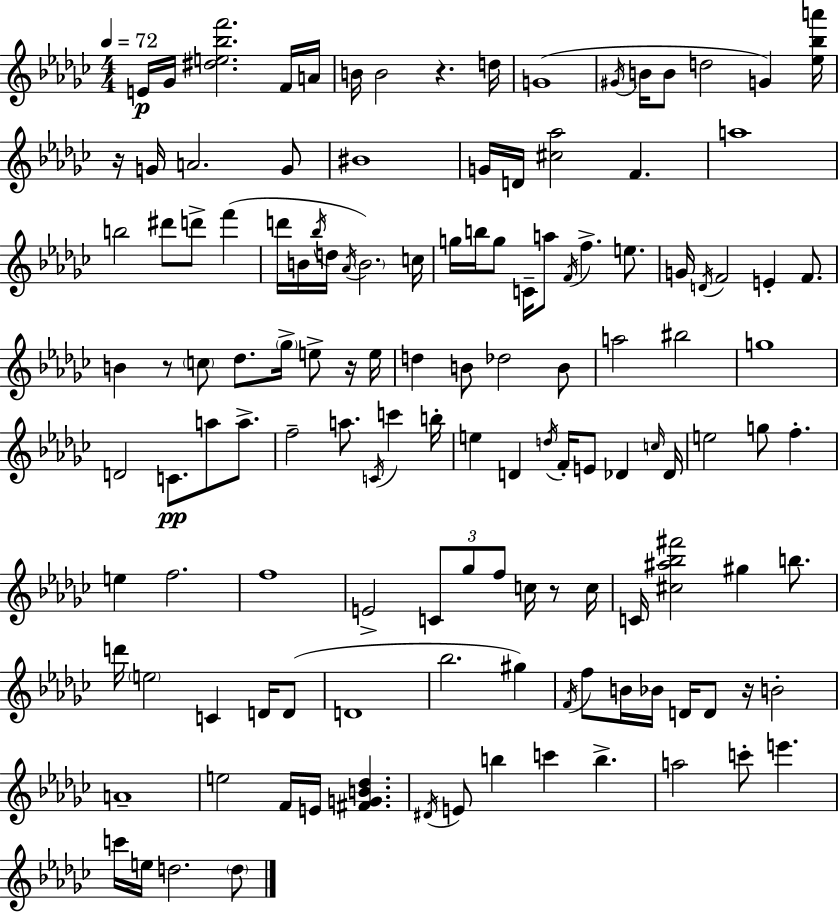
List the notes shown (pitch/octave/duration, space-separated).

E4/s Gb4/s [D#5,E5,Bb5,F6]/h. F4/s A4/s B4/s B4/h R/q. D5/s G4/w {G#4/s} B4/s B4/e D5/h G4/q [Eb5,Bb5,A6]/s R/s G4/s A4/h. G4/e B#4/w G4/s D4/s [C#5,Ab5]/h F4/q. A5/w B5/h D#6/e D6/e F6/q D6/s B4/s {Bb5/s} D5/s {Ab4/s} B4/h. C5/s G5/s B5/s G5/e C4/s A5/e {F4/s} F5/q. E5/e. G4/s {D4/s} F4/h E4/q F4/e. B4/q R/e C5/e Db5/e. Gb5/s E5/e R/s E5/s D5/q B4/e Db5/h B4/e A5/h B#5/h G5/w D4/h C4/e. A5/e A5/e. F5/h A5/e. {C4/s} C6/q B5/s E5/q D4/q {D5/s} F4/s E4/e Db4/q {C5/s} Db4/s E5/h G5/e F5/q. E5/q F5/h. F5/w E4/h 3(C4/e Gb5/e F5/e) C5/s R/e C5/s C4/s [C#5,A#5,Bb5,F#6]/h G#5/q B5/e. D6/s E5/h C4/q D4/s D4/e D4/w Bb5/h. G#5/q {F4/s} F5/e B4/s Bb4/s D4/s D4/e R/s B4/h A4/w E5/h F4/s E4/s [F#4,G4,B4,Db5]/q. {D#4/s} E4/e B5/q C6/q B5/q. A5/h C6/e E6/q. C6/s E5/s D5/h. D5/e